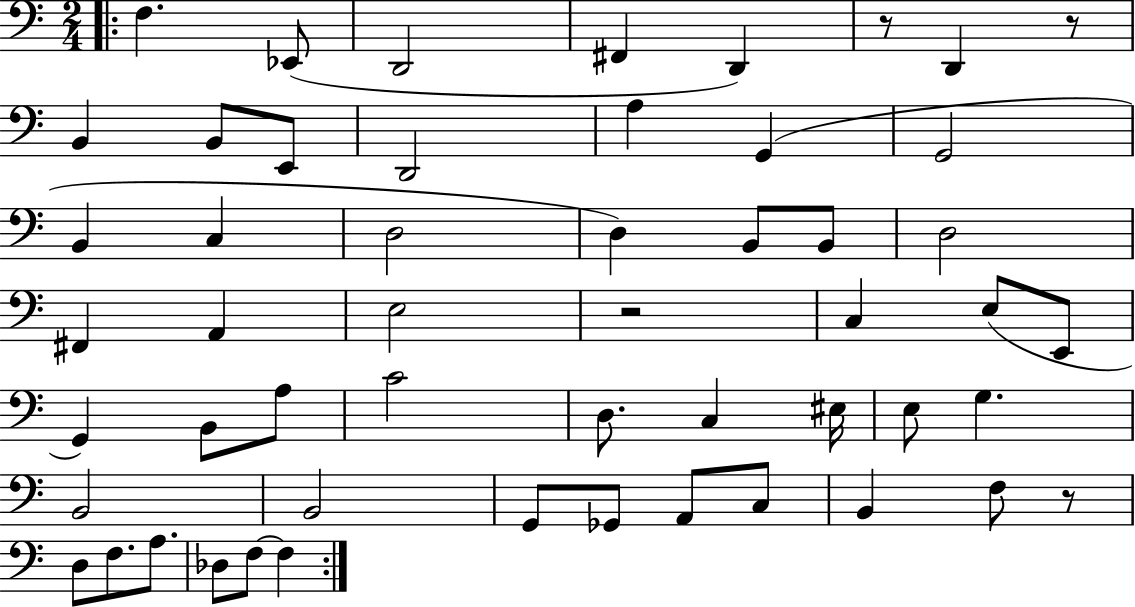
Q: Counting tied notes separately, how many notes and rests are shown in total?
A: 53